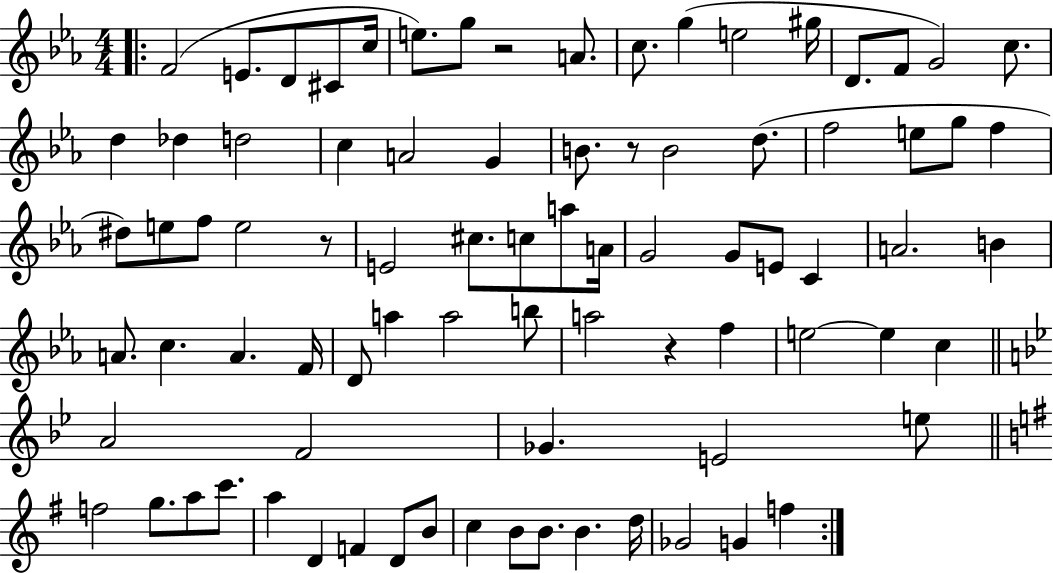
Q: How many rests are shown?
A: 4